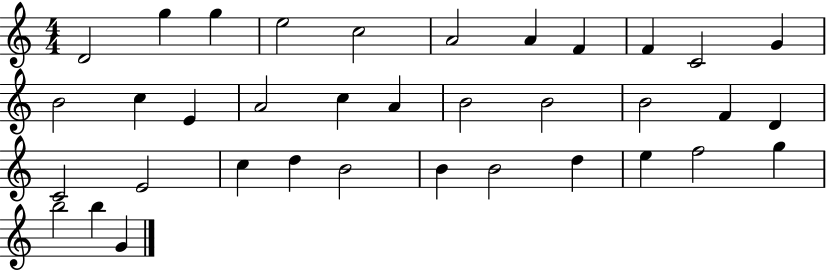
{
  \clef treble
  \numericTimeSignature
  \time 4/4
  \key c \major
  d'2 g''4 g''4 | e''2 c''2 | a'2 a'4 f'4 | f'4 c'2 g'4 | \break b'2 c''4 e'4 | a'2 c''4 a'4 | b'2 b'2 | b'2 f'4 d'4 | \break c'2 e'2 | c''4 d''4 b'2 | b'4 b'2 d''4 | e''4 f''2 g''4 | \break b''2 b''4 g'4 | \bar "|."
}